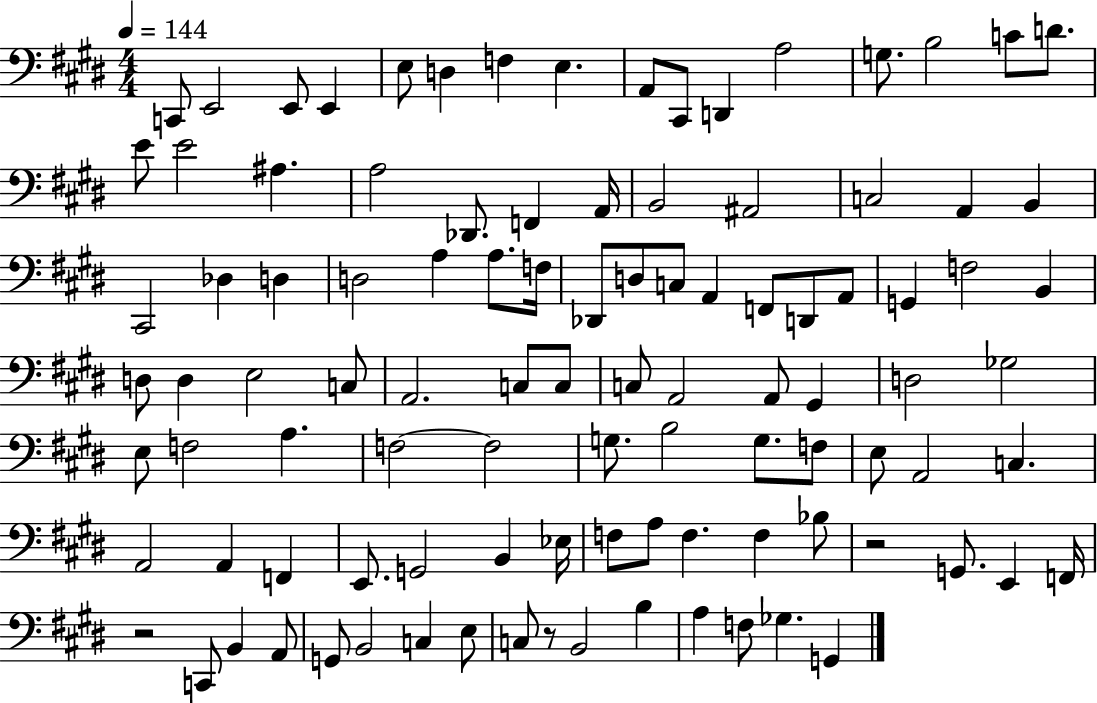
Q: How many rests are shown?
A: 3